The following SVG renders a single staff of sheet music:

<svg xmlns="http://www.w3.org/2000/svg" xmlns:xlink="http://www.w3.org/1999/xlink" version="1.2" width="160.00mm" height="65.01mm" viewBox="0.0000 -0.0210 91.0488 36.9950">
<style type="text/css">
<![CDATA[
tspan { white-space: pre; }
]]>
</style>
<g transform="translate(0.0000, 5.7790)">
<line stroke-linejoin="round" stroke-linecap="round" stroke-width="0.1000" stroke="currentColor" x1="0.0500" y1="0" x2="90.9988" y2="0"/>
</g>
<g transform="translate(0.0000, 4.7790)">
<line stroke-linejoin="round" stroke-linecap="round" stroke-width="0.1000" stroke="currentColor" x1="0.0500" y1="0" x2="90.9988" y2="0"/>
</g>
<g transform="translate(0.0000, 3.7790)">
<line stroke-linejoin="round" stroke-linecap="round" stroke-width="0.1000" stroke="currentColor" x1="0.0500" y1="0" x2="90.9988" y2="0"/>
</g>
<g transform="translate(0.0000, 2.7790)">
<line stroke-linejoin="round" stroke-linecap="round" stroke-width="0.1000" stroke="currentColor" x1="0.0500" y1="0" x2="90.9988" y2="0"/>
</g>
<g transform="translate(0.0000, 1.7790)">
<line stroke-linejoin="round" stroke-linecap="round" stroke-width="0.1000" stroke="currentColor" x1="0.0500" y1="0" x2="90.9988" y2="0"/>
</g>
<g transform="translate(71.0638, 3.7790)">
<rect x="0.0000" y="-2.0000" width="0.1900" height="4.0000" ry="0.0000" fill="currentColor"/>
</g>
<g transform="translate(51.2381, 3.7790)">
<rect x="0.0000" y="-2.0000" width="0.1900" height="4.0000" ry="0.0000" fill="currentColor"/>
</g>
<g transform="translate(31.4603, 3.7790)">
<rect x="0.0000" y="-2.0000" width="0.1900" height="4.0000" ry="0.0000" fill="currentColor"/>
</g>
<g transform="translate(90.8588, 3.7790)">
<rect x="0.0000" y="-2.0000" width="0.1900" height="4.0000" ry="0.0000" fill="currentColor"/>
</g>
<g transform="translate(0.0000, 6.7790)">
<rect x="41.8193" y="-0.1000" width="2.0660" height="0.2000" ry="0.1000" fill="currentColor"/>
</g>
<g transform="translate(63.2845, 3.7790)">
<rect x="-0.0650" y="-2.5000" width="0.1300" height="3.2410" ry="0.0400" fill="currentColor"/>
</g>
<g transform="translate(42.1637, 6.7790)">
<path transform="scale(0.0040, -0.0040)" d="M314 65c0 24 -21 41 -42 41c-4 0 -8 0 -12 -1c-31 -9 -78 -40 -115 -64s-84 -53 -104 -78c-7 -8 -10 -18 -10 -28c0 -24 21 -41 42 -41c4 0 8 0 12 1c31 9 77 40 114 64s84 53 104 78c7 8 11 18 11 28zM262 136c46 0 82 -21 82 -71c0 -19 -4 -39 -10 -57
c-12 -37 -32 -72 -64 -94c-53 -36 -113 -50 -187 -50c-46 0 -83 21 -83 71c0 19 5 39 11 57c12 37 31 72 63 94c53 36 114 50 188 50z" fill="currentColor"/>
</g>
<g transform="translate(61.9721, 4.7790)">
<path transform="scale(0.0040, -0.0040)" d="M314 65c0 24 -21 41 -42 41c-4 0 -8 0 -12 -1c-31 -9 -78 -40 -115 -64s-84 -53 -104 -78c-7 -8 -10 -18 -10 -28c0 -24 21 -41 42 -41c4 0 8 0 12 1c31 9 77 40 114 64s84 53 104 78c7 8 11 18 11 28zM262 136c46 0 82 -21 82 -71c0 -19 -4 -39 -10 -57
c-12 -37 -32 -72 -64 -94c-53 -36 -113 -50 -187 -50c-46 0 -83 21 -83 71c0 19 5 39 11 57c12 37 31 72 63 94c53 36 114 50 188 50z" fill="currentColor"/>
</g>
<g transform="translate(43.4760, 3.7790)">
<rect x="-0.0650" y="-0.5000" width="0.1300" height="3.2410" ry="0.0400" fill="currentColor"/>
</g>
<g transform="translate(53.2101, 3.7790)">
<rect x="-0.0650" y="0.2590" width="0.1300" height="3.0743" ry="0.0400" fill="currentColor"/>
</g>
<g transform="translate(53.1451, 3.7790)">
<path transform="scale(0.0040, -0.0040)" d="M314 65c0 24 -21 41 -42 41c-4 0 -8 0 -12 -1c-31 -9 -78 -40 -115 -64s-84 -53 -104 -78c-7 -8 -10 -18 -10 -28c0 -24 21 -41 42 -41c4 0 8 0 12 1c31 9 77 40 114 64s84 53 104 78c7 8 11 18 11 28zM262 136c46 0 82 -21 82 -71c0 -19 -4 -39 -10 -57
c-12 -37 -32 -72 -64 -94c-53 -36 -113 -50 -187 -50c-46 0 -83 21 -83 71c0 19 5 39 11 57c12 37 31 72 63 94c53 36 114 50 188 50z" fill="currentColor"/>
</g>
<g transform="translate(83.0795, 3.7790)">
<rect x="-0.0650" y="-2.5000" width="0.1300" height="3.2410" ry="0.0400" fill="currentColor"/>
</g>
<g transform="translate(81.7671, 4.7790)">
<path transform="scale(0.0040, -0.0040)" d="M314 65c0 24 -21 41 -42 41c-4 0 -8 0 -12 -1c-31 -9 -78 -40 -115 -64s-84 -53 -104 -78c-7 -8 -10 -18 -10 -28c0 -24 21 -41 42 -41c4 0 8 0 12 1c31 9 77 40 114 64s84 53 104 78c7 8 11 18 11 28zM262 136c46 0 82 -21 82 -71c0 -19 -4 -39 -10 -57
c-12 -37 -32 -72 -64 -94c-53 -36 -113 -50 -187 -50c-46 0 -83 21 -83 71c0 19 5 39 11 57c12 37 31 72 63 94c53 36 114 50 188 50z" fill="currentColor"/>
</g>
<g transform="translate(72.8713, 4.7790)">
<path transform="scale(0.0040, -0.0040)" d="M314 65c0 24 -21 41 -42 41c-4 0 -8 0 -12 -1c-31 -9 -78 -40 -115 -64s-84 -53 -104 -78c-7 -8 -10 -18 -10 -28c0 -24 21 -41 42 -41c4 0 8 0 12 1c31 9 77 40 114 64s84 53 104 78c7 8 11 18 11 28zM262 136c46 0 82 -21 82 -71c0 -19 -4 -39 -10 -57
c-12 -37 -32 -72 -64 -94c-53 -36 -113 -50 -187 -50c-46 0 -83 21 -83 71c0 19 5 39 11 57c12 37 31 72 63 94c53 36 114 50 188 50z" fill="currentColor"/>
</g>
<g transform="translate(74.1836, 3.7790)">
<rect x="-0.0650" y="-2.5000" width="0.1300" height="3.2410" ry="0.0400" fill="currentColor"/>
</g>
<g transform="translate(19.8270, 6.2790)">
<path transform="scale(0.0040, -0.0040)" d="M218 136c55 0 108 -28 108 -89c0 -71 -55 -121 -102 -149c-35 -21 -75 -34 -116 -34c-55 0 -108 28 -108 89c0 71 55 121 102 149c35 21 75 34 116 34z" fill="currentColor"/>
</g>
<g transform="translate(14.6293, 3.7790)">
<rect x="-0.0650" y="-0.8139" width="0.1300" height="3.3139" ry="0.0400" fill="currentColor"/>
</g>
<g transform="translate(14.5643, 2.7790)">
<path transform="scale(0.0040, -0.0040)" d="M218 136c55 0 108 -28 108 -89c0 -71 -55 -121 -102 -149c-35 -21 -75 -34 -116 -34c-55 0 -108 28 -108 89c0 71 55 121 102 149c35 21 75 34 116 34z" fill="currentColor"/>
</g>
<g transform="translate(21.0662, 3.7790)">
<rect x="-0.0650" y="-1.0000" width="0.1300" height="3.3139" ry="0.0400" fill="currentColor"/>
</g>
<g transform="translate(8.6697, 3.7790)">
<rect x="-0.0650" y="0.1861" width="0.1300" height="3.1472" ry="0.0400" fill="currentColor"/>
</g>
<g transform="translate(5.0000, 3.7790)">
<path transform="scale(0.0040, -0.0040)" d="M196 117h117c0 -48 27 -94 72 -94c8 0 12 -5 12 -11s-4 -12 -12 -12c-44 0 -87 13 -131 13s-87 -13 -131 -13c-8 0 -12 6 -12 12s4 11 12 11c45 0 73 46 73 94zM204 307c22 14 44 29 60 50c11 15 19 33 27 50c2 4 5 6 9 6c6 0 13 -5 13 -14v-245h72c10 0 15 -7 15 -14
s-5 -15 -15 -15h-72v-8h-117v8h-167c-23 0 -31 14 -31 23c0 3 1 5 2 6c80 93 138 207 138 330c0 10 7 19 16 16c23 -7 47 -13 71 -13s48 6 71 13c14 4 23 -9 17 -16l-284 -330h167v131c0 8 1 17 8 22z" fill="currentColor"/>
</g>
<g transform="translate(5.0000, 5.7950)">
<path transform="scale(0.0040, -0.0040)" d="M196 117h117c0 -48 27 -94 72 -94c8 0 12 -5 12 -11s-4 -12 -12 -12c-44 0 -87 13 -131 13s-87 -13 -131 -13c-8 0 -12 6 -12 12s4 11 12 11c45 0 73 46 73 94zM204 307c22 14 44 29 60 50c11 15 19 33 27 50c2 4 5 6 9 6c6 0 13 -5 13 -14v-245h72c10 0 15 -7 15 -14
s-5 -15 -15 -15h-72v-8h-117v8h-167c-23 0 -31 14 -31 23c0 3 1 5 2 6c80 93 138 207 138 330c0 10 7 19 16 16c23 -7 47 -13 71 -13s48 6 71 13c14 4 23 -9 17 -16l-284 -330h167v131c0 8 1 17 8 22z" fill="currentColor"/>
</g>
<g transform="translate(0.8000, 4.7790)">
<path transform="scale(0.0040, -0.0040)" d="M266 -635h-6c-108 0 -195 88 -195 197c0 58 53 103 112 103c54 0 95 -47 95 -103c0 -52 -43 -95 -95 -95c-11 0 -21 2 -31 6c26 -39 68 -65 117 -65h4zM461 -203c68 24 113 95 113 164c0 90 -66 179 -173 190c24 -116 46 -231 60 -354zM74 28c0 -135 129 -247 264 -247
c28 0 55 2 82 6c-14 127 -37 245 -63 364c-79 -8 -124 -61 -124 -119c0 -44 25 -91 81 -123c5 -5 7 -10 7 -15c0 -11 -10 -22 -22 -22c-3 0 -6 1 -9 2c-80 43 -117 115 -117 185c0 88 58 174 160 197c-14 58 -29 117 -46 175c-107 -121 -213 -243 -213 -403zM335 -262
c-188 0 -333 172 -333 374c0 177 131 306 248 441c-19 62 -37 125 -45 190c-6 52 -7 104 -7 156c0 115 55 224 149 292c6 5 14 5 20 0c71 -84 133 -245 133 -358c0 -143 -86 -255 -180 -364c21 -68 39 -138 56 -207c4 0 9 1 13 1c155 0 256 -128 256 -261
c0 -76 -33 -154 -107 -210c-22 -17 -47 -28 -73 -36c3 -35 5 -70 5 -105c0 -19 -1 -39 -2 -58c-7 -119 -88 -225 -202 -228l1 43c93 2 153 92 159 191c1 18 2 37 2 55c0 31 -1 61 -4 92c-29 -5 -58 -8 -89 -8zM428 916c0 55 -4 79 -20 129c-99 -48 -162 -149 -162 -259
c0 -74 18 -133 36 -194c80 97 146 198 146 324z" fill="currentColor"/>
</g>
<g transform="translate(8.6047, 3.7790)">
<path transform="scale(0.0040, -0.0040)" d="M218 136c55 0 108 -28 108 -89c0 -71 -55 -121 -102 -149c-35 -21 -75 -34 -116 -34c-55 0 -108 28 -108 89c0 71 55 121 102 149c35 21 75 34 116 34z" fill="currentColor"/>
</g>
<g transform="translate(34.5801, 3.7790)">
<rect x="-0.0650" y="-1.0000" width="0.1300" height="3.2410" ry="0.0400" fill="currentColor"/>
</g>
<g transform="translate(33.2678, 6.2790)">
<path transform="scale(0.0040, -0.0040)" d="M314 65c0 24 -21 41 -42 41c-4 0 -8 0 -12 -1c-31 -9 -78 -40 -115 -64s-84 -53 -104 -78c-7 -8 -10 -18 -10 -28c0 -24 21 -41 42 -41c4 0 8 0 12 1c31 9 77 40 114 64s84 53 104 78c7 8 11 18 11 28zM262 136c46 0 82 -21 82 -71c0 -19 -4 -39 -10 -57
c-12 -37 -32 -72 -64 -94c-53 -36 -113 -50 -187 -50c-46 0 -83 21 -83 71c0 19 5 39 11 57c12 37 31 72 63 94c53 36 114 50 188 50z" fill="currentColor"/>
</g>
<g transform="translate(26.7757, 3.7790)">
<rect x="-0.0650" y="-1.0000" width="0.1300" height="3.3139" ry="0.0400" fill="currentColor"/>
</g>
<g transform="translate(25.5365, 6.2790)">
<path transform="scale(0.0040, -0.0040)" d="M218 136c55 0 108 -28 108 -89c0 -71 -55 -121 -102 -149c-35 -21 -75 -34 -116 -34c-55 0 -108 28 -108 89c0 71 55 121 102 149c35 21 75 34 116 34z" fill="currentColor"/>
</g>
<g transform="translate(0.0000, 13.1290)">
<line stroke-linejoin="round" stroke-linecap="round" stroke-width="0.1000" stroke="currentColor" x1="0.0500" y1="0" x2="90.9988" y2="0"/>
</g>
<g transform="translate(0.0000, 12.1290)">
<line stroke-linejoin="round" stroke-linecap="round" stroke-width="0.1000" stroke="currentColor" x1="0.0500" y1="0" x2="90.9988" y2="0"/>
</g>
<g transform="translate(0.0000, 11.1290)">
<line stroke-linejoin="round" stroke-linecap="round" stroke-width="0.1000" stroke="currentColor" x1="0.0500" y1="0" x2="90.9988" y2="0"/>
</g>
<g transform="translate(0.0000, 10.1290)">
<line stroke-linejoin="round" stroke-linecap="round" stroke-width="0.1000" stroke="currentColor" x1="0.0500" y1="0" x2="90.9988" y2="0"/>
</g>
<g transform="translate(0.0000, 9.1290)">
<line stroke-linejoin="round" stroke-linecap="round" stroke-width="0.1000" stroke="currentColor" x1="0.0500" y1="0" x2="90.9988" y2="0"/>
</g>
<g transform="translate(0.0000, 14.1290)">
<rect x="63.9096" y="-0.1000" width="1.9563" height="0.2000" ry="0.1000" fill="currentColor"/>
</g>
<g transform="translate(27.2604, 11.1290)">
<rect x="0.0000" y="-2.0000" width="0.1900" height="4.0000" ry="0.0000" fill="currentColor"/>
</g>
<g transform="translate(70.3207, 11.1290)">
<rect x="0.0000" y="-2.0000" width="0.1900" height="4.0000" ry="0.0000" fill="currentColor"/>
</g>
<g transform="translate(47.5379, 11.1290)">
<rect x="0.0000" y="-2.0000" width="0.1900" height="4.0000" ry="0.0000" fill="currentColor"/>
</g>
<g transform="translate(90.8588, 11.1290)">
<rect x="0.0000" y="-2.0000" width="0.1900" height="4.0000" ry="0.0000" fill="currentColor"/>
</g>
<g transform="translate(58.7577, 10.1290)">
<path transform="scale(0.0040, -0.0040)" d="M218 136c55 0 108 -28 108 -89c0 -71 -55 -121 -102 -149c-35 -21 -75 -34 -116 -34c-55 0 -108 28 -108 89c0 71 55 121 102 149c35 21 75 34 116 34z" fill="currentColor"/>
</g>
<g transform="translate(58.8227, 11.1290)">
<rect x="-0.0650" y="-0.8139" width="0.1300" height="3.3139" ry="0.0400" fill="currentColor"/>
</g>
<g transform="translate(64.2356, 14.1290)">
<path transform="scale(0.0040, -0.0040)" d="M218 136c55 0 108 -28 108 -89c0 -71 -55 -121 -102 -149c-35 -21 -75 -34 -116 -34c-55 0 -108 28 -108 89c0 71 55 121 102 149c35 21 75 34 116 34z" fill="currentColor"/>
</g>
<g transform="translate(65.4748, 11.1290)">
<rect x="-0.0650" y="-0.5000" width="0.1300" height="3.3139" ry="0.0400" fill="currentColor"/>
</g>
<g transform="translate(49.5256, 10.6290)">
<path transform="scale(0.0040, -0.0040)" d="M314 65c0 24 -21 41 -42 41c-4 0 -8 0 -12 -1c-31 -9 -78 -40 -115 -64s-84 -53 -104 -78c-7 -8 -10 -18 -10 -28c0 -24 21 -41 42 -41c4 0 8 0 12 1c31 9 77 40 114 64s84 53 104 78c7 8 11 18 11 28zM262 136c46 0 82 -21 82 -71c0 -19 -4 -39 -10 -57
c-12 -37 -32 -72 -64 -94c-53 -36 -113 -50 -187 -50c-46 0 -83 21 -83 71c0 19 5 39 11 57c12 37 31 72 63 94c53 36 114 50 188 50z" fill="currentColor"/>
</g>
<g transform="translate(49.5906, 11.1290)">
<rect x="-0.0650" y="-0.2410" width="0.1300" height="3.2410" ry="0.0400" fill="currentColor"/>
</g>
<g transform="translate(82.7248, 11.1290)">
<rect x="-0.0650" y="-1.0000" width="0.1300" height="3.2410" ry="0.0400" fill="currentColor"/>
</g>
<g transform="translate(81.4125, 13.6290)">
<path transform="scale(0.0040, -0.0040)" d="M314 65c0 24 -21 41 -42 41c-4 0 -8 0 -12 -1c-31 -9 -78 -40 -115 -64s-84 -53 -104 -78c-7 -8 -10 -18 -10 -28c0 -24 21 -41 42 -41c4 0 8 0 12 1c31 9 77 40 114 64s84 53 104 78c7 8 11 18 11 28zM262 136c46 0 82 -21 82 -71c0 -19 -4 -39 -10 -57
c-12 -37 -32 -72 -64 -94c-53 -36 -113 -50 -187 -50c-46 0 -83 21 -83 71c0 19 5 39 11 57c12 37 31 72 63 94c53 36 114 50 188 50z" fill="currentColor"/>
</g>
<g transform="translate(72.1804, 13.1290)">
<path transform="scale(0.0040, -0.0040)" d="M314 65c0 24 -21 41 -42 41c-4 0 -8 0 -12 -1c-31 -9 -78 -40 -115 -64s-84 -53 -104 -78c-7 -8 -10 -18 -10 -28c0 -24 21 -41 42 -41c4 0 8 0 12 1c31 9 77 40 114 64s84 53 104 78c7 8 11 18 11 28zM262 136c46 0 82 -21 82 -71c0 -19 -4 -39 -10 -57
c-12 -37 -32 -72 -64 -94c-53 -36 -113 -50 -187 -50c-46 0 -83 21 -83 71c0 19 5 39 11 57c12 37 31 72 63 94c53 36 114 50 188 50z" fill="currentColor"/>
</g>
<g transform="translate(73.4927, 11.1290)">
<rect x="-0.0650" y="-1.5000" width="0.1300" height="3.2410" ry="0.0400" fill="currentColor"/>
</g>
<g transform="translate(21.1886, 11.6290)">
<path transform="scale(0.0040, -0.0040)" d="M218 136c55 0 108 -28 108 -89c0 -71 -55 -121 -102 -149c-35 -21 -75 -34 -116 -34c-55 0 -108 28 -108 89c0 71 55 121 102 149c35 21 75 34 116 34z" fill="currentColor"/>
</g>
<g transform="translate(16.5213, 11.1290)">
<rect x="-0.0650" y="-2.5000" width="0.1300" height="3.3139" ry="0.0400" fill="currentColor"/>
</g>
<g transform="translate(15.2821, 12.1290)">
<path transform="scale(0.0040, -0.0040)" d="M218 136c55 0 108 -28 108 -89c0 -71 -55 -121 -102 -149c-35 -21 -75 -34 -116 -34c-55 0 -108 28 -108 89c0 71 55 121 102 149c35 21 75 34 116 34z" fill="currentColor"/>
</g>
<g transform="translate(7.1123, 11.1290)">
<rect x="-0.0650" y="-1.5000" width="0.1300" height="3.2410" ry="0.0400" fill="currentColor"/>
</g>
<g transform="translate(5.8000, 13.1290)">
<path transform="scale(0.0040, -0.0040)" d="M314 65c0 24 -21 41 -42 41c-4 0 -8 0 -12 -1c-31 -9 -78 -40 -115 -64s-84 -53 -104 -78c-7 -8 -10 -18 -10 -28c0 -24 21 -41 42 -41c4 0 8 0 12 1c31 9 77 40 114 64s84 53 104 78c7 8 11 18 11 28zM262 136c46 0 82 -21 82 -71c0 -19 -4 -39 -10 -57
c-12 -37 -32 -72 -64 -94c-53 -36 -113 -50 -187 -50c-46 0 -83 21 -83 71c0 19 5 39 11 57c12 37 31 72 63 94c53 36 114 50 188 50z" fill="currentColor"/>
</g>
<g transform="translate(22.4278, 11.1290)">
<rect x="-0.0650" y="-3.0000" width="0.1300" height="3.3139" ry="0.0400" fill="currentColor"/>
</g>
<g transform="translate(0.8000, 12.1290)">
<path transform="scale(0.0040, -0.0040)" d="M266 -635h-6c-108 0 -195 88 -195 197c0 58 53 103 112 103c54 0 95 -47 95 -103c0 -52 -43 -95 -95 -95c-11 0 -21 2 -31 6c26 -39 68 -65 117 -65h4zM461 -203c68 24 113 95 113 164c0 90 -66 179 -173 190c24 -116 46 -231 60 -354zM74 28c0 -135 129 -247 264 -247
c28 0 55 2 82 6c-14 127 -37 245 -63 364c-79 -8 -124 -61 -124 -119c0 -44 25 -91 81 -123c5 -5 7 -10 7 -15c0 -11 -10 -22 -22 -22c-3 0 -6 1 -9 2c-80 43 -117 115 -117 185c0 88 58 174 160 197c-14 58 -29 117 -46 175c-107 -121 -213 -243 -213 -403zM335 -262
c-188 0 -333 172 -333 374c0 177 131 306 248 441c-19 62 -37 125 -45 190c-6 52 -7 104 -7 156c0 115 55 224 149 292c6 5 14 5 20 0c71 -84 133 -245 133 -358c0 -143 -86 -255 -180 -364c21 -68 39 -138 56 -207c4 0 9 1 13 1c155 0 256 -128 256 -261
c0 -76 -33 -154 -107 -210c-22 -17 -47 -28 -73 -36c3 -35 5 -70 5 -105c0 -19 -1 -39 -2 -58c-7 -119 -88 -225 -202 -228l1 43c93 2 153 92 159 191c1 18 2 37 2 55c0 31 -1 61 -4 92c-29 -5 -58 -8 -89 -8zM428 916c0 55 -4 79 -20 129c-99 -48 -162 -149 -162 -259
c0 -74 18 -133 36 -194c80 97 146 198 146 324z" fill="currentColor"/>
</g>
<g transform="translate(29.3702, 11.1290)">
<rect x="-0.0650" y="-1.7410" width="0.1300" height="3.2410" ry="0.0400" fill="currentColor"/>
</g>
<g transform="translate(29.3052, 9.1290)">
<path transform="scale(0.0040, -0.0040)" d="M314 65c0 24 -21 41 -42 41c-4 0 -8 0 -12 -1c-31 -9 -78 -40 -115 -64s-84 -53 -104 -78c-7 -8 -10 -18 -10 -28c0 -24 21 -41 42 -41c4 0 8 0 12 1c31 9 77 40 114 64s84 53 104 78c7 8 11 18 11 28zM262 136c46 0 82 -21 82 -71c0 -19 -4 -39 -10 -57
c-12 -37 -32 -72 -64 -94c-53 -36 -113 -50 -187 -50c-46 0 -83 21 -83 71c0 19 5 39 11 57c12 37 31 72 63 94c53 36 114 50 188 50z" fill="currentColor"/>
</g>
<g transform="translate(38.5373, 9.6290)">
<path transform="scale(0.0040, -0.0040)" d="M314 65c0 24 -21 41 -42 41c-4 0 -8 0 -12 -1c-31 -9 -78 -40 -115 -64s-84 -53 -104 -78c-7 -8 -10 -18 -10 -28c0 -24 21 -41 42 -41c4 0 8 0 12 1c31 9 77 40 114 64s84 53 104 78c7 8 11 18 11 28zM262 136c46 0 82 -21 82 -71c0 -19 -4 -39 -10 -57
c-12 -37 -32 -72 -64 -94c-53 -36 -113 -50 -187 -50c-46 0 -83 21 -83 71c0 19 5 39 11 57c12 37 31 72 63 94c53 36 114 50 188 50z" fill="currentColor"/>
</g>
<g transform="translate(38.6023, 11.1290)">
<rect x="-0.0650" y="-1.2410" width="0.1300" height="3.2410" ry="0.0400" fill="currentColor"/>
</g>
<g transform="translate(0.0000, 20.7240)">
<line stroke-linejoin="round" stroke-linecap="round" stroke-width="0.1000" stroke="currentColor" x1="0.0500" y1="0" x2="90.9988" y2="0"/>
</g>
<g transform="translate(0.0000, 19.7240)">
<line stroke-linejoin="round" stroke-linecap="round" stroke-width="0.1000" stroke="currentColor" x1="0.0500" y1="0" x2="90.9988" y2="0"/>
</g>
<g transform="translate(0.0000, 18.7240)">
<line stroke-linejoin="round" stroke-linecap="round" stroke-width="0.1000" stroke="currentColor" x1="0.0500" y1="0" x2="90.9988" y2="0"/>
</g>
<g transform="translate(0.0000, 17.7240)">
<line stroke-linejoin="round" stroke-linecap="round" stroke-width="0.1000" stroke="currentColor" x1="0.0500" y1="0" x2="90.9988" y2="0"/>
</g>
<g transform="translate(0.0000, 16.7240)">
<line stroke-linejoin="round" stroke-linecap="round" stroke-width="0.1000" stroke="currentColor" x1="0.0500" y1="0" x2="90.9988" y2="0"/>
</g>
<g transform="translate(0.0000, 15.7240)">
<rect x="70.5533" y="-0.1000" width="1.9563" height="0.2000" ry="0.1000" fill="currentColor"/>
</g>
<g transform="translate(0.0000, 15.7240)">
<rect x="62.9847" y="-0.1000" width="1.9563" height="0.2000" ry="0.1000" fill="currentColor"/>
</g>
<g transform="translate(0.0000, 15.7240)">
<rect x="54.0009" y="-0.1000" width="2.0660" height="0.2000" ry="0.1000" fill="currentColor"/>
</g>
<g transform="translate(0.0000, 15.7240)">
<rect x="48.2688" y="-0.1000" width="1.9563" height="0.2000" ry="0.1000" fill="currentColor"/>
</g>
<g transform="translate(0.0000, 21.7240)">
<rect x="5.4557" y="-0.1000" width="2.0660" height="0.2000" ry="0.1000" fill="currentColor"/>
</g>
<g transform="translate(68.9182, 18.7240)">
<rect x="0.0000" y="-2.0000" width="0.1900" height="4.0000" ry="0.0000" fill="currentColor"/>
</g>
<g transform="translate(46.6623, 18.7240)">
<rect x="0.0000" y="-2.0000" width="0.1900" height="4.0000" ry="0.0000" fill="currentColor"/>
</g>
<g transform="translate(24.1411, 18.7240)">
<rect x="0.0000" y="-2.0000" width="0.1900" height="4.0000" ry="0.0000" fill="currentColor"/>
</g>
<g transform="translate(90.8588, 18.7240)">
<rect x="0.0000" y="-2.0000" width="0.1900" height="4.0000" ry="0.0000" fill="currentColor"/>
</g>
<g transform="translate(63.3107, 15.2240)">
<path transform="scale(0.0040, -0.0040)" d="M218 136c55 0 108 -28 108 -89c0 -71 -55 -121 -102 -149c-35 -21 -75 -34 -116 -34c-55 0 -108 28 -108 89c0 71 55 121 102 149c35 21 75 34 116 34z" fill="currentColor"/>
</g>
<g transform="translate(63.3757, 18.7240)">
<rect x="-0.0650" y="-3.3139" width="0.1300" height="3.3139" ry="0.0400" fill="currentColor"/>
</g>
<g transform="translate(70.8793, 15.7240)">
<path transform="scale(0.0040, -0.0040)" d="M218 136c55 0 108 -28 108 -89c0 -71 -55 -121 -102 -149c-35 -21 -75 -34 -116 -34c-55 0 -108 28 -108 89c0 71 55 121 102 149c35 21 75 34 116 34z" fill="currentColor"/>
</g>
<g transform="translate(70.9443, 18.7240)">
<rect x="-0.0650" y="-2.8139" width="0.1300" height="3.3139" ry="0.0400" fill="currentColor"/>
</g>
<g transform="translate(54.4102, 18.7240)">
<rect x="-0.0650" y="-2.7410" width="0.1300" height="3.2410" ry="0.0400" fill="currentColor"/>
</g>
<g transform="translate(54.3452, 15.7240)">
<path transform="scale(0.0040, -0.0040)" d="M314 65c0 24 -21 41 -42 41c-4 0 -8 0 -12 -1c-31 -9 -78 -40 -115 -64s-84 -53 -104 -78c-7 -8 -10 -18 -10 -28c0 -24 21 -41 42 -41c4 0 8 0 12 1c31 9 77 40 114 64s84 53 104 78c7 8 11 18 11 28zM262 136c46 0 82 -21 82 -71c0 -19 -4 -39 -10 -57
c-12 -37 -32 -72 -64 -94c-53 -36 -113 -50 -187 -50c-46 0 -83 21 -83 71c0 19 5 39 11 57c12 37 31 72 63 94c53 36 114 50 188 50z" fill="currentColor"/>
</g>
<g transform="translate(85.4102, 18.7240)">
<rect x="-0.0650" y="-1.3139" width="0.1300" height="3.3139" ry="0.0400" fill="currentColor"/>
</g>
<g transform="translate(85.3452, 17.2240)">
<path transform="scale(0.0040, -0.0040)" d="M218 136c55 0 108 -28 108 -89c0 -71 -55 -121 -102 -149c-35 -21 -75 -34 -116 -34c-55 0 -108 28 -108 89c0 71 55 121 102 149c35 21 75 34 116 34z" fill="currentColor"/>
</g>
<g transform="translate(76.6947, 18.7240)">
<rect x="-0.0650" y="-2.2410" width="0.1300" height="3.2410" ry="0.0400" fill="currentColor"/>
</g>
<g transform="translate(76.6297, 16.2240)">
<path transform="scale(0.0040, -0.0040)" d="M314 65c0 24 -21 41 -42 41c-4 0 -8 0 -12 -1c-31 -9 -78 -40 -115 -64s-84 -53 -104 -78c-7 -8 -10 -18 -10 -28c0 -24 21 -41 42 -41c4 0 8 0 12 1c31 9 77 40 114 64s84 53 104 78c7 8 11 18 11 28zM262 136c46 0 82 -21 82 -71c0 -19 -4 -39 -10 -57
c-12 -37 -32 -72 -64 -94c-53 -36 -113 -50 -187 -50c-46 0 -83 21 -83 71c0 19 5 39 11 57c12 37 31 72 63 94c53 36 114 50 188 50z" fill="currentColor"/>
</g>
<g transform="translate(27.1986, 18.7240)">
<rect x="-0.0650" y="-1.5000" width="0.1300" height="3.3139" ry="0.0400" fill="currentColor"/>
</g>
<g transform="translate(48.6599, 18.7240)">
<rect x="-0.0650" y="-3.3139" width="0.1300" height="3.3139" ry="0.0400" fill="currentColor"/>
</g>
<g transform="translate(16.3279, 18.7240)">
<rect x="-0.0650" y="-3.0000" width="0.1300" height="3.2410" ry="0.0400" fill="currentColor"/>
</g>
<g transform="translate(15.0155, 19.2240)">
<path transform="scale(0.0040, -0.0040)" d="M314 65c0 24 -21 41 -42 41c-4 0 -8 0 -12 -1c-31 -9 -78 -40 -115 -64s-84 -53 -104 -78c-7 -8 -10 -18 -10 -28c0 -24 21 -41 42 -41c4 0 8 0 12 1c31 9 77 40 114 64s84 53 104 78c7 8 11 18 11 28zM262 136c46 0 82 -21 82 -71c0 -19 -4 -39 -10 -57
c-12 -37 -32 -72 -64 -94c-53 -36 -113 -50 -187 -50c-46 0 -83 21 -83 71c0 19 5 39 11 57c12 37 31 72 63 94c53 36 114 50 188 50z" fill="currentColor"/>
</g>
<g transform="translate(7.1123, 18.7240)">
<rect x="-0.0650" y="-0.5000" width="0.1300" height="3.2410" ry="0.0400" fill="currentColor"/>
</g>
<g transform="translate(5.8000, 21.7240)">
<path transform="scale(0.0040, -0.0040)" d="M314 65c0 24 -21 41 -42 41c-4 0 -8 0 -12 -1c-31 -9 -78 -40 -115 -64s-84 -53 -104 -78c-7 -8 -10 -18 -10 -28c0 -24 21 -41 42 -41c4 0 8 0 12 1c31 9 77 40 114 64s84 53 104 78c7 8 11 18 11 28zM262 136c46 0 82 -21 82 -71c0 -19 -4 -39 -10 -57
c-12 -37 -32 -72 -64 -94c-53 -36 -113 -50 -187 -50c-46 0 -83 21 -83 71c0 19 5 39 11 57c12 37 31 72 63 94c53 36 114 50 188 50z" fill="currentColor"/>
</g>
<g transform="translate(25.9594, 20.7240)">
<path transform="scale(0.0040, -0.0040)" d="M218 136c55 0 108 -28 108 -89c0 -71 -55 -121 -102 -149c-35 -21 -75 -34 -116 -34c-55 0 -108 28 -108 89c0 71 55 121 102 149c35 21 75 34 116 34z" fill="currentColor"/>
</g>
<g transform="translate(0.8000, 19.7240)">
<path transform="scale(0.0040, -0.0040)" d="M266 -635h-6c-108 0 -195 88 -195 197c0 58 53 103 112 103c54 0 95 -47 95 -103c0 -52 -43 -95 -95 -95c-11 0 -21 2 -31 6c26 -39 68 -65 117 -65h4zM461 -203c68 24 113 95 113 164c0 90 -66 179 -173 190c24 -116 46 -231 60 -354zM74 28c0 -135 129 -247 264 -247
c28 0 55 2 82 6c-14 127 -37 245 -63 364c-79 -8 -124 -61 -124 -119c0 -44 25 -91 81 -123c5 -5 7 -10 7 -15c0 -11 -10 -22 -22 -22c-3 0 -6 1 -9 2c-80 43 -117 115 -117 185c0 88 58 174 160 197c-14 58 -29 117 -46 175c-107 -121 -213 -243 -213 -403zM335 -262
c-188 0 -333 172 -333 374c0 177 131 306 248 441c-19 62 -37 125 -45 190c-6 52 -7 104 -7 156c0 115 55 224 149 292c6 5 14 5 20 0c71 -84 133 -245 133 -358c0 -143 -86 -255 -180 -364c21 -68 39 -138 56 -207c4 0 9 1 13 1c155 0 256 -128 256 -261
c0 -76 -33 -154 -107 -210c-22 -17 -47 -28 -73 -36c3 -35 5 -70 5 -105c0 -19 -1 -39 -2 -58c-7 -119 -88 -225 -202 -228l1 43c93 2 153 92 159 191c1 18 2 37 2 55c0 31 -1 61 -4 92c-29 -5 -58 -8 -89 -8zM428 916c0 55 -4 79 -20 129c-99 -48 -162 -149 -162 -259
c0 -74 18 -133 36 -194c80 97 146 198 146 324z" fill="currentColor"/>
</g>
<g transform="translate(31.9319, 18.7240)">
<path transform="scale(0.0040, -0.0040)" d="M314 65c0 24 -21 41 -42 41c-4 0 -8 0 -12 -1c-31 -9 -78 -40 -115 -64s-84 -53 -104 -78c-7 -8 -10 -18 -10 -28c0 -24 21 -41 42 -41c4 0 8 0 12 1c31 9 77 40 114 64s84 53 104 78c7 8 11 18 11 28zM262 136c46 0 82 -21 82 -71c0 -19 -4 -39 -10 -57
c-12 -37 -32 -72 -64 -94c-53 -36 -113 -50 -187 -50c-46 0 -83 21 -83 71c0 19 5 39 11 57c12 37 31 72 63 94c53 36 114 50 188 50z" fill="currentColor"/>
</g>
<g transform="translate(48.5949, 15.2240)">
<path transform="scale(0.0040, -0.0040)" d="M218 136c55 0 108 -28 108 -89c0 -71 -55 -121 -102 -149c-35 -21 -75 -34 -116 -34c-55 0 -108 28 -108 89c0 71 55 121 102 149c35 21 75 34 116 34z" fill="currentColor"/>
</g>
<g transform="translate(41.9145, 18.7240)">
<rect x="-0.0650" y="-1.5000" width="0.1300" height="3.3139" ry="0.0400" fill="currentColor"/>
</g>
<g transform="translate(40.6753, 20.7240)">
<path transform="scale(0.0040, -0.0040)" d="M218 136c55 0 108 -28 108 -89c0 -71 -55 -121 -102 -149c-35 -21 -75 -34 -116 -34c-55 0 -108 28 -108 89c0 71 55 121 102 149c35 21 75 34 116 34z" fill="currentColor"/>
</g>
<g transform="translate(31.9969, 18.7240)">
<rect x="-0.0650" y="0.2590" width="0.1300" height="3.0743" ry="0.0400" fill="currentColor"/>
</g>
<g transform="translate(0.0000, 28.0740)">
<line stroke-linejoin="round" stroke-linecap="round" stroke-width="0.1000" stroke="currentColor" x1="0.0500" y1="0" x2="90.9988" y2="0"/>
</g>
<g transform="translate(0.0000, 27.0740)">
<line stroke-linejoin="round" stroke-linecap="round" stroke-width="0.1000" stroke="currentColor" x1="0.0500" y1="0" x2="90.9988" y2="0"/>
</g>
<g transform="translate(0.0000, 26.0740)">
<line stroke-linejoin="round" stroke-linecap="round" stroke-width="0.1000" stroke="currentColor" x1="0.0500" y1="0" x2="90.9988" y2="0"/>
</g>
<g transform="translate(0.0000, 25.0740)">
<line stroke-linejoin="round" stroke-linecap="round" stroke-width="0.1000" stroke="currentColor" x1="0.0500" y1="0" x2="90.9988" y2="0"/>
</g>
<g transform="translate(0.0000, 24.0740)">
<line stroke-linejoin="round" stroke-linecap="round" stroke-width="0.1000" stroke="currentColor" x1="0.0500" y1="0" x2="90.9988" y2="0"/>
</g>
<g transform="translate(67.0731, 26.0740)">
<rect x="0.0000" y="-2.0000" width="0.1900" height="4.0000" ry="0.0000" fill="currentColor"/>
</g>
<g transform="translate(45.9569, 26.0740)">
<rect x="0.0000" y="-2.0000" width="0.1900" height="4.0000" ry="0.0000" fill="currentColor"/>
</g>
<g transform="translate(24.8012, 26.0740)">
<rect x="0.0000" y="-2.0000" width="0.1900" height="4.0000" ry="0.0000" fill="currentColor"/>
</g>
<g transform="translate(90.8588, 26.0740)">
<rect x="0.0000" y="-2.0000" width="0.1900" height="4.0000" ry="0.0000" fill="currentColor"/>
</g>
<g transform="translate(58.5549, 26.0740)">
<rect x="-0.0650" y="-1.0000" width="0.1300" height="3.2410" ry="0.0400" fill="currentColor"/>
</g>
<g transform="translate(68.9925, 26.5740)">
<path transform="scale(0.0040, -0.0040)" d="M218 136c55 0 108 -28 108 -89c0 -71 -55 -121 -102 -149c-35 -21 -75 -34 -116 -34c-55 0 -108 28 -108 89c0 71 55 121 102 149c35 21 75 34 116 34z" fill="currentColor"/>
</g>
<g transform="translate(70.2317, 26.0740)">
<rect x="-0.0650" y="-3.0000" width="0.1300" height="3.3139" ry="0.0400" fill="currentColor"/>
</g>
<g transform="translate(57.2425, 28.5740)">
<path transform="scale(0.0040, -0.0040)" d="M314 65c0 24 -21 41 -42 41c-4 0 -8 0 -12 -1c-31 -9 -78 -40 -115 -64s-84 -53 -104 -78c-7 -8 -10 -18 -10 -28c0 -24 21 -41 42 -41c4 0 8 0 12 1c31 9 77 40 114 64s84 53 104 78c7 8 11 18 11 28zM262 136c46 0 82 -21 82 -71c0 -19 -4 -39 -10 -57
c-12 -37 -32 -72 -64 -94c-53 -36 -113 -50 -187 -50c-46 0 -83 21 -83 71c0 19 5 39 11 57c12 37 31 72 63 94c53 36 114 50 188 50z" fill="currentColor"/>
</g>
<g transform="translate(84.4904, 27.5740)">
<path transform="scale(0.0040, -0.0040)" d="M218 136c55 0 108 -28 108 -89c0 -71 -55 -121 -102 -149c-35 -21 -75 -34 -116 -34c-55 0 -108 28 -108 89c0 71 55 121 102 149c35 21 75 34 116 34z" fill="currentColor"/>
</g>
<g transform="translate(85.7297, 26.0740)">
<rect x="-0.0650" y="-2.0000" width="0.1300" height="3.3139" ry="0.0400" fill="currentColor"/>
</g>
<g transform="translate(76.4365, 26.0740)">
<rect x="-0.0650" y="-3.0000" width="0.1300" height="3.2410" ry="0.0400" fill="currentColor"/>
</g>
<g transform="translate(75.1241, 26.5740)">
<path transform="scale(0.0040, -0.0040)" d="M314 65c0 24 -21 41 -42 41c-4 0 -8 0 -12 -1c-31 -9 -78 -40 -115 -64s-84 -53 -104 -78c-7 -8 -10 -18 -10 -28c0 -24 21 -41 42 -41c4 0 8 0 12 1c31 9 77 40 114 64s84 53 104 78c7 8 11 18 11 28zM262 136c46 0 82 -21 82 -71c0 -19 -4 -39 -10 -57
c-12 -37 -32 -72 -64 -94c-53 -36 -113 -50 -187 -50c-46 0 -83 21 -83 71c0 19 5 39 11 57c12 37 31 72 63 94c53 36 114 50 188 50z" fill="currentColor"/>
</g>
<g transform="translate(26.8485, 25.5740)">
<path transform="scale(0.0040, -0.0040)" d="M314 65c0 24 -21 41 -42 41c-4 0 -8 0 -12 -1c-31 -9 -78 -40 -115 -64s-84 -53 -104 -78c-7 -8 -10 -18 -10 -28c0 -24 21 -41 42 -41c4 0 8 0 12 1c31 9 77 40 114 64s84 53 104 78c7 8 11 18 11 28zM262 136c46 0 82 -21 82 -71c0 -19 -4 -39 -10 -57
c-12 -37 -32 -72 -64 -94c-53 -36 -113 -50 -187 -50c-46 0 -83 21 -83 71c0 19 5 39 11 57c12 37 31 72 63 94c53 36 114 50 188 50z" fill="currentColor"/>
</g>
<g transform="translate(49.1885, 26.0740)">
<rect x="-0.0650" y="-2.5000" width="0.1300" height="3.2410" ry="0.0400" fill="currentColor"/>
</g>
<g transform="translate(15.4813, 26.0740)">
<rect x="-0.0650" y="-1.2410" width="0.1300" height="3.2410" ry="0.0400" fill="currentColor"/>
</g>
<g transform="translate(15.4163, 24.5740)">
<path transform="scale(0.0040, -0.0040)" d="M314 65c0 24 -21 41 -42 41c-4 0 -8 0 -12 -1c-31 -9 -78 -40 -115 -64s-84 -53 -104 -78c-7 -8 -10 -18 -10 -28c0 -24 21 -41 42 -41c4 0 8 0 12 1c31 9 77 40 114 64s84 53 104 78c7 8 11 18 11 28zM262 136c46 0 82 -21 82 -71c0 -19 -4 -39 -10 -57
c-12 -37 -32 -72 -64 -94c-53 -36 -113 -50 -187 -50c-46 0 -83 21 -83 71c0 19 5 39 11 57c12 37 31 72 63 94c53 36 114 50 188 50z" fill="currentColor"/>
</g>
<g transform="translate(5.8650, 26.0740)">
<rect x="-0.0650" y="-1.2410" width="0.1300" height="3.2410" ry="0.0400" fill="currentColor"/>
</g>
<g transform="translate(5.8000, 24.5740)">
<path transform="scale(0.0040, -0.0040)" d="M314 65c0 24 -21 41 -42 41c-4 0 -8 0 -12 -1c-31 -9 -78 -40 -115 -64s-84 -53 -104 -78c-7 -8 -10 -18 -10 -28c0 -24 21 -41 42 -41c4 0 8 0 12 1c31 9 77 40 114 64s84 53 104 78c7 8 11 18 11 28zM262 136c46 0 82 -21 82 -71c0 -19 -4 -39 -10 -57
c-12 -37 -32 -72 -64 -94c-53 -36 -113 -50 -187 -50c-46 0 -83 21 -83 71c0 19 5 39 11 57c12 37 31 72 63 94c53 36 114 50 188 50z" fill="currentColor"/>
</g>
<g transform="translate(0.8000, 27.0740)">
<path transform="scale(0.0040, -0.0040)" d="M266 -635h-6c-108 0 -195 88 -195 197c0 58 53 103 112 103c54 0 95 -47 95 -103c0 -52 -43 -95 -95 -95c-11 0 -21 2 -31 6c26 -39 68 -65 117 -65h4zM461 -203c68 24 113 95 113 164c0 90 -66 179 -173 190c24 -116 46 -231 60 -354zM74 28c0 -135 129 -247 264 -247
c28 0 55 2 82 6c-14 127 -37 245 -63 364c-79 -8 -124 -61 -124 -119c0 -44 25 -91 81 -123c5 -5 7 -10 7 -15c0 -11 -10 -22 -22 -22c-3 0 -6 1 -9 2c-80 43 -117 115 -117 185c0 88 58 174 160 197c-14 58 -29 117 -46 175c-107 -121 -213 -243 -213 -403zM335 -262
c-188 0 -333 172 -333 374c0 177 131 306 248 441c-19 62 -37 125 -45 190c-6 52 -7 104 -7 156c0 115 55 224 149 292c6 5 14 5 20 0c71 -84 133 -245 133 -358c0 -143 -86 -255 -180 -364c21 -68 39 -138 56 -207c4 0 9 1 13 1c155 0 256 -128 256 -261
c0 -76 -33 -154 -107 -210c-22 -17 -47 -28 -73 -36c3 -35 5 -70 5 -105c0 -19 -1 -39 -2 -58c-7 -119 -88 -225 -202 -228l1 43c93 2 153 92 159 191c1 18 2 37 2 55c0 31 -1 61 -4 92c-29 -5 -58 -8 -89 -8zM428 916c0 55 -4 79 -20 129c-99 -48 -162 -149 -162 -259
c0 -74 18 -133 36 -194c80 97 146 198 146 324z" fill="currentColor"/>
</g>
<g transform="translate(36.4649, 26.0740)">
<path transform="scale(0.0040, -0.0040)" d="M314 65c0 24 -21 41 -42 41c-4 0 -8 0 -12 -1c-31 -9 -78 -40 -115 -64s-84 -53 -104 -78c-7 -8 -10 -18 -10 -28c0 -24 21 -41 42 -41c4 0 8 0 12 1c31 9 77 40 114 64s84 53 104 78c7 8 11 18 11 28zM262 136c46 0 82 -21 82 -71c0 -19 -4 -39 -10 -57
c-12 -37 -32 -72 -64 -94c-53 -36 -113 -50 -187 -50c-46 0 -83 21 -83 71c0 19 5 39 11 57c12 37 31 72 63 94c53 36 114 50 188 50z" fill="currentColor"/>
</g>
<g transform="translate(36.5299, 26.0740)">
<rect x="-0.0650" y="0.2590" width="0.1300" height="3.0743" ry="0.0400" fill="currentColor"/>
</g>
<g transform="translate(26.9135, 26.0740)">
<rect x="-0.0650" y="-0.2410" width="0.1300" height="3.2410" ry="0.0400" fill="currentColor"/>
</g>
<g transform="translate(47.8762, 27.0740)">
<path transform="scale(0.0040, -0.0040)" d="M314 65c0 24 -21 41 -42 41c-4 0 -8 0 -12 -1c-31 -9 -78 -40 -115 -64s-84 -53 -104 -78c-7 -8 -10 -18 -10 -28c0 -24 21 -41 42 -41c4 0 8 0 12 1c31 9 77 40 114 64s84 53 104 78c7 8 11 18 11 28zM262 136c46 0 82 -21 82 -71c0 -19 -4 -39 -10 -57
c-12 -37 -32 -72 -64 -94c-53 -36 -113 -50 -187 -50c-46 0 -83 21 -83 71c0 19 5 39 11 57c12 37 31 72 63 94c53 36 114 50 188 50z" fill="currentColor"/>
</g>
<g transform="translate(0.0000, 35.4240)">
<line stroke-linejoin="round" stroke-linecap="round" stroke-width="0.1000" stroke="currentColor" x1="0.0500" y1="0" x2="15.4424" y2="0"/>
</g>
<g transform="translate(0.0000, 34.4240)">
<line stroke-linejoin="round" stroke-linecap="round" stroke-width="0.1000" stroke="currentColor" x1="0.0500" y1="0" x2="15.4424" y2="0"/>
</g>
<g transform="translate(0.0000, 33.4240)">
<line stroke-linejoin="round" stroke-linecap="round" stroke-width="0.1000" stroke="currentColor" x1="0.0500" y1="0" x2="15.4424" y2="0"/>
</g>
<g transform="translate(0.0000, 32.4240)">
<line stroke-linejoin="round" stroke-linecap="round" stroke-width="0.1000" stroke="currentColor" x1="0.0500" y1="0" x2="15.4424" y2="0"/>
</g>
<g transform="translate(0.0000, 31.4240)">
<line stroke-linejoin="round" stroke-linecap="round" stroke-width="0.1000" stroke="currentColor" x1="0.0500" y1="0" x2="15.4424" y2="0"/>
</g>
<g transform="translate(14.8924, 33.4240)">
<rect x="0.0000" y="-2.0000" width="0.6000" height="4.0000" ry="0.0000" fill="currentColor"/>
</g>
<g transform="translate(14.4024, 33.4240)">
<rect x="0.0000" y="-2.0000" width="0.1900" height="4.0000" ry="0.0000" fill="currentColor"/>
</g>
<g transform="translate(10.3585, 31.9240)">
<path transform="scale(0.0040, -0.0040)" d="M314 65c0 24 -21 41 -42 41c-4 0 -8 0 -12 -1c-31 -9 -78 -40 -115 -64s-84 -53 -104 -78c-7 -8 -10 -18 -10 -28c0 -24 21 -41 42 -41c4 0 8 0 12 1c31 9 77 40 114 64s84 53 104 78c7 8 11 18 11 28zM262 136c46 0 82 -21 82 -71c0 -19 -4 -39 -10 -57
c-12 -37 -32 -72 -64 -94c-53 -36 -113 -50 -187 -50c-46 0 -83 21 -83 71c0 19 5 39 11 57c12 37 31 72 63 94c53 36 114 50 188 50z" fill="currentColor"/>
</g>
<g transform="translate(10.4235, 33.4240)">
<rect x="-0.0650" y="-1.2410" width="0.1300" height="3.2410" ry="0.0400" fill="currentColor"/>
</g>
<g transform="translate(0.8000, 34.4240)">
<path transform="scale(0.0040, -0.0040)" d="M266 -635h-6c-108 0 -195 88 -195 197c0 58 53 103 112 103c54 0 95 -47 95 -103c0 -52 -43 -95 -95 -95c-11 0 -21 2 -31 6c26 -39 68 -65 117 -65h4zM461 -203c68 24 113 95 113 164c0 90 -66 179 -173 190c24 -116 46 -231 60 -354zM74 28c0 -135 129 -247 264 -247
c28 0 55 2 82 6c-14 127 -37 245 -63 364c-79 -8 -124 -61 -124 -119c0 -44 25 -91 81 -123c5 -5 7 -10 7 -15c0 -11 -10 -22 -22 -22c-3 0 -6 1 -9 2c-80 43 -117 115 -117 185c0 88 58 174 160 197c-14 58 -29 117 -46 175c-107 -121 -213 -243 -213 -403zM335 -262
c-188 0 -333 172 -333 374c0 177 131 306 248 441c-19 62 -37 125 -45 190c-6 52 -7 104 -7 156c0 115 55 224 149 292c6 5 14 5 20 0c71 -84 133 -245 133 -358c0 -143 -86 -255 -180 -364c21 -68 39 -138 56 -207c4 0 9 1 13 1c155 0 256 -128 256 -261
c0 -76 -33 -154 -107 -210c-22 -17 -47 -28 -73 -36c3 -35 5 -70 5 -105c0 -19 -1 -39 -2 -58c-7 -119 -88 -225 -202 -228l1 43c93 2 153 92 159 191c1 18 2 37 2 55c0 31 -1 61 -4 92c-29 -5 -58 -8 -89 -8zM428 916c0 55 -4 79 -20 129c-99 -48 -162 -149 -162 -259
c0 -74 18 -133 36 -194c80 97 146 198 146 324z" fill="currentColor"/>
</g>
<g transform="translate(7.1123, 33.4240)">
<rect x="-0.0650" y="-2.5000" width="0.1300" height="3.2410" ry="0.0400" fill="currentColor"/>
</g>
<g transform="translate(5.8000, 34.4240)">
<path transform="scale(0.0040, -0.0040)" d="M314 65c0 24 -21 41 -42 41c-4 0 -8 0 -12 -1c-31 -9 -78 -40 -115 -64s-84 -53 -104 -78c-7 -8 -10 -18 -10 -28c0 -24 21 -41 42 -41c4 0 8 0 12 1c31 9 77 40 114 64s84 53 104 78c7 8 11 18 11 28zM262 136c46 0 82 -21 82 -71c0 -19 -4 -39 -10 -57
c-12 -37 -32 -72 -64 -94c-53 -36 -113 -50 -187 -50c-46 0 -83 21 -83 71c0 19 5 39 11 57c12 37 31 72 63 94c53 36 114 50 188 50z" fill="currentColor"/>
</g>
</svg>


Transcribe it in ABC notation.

X:1
T:
M:4/4
L:1/8
K:C
B2 d2 D2 D2 | D4 C4 | B4 G4 | G4 G4 |
E4 G2 A2 | f4 e4 | c4 d2 C2 | E4 D4 |
C4 A4 | E2 B4 E2 | b2 a4 b2 | a2 g4 e2 |
e4 e4 | c4 B4 | G4 D4 | A2 A4 F2 |
G4 e4 |]